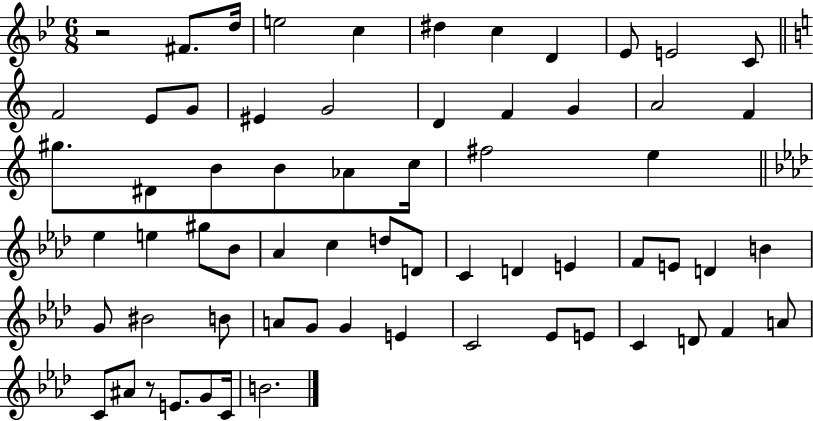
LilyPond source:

{
  \clef treble
  \numericTimeSignature
  \time 6/8
  \key bes \major
  r2 fis'8. d''16 | e''2 c''4 | dis''4 c''4 d'4 | ees'8 e'2 c'8 | \break \bar "||" \break \key c \major f'2 e'8 g'8 | eis'4 g'2 | d'4 f'4 g'4 | a'2 f'4 | \break gis''8. dis'8 b'8 b'8 aes'8 c''16 | fis''2 e''4 | \bar "||" \break \key aes \major ees''4 e''4 gis''8 bes'8 | aes'4 c''4 d''8 d'8 | c'4 d'4 e'4 | f'8 e'8 d'4 b'4 | \break g'8 bis'2 b'8 | a'8 g'8 g'4 e'4 | c'2 ees'8 e'8 | c'4 d'8 f'4 a'8 | \break c'8 ais'8 r8 e'8. g'8 c'16 | b'2. | \bar "|."
}